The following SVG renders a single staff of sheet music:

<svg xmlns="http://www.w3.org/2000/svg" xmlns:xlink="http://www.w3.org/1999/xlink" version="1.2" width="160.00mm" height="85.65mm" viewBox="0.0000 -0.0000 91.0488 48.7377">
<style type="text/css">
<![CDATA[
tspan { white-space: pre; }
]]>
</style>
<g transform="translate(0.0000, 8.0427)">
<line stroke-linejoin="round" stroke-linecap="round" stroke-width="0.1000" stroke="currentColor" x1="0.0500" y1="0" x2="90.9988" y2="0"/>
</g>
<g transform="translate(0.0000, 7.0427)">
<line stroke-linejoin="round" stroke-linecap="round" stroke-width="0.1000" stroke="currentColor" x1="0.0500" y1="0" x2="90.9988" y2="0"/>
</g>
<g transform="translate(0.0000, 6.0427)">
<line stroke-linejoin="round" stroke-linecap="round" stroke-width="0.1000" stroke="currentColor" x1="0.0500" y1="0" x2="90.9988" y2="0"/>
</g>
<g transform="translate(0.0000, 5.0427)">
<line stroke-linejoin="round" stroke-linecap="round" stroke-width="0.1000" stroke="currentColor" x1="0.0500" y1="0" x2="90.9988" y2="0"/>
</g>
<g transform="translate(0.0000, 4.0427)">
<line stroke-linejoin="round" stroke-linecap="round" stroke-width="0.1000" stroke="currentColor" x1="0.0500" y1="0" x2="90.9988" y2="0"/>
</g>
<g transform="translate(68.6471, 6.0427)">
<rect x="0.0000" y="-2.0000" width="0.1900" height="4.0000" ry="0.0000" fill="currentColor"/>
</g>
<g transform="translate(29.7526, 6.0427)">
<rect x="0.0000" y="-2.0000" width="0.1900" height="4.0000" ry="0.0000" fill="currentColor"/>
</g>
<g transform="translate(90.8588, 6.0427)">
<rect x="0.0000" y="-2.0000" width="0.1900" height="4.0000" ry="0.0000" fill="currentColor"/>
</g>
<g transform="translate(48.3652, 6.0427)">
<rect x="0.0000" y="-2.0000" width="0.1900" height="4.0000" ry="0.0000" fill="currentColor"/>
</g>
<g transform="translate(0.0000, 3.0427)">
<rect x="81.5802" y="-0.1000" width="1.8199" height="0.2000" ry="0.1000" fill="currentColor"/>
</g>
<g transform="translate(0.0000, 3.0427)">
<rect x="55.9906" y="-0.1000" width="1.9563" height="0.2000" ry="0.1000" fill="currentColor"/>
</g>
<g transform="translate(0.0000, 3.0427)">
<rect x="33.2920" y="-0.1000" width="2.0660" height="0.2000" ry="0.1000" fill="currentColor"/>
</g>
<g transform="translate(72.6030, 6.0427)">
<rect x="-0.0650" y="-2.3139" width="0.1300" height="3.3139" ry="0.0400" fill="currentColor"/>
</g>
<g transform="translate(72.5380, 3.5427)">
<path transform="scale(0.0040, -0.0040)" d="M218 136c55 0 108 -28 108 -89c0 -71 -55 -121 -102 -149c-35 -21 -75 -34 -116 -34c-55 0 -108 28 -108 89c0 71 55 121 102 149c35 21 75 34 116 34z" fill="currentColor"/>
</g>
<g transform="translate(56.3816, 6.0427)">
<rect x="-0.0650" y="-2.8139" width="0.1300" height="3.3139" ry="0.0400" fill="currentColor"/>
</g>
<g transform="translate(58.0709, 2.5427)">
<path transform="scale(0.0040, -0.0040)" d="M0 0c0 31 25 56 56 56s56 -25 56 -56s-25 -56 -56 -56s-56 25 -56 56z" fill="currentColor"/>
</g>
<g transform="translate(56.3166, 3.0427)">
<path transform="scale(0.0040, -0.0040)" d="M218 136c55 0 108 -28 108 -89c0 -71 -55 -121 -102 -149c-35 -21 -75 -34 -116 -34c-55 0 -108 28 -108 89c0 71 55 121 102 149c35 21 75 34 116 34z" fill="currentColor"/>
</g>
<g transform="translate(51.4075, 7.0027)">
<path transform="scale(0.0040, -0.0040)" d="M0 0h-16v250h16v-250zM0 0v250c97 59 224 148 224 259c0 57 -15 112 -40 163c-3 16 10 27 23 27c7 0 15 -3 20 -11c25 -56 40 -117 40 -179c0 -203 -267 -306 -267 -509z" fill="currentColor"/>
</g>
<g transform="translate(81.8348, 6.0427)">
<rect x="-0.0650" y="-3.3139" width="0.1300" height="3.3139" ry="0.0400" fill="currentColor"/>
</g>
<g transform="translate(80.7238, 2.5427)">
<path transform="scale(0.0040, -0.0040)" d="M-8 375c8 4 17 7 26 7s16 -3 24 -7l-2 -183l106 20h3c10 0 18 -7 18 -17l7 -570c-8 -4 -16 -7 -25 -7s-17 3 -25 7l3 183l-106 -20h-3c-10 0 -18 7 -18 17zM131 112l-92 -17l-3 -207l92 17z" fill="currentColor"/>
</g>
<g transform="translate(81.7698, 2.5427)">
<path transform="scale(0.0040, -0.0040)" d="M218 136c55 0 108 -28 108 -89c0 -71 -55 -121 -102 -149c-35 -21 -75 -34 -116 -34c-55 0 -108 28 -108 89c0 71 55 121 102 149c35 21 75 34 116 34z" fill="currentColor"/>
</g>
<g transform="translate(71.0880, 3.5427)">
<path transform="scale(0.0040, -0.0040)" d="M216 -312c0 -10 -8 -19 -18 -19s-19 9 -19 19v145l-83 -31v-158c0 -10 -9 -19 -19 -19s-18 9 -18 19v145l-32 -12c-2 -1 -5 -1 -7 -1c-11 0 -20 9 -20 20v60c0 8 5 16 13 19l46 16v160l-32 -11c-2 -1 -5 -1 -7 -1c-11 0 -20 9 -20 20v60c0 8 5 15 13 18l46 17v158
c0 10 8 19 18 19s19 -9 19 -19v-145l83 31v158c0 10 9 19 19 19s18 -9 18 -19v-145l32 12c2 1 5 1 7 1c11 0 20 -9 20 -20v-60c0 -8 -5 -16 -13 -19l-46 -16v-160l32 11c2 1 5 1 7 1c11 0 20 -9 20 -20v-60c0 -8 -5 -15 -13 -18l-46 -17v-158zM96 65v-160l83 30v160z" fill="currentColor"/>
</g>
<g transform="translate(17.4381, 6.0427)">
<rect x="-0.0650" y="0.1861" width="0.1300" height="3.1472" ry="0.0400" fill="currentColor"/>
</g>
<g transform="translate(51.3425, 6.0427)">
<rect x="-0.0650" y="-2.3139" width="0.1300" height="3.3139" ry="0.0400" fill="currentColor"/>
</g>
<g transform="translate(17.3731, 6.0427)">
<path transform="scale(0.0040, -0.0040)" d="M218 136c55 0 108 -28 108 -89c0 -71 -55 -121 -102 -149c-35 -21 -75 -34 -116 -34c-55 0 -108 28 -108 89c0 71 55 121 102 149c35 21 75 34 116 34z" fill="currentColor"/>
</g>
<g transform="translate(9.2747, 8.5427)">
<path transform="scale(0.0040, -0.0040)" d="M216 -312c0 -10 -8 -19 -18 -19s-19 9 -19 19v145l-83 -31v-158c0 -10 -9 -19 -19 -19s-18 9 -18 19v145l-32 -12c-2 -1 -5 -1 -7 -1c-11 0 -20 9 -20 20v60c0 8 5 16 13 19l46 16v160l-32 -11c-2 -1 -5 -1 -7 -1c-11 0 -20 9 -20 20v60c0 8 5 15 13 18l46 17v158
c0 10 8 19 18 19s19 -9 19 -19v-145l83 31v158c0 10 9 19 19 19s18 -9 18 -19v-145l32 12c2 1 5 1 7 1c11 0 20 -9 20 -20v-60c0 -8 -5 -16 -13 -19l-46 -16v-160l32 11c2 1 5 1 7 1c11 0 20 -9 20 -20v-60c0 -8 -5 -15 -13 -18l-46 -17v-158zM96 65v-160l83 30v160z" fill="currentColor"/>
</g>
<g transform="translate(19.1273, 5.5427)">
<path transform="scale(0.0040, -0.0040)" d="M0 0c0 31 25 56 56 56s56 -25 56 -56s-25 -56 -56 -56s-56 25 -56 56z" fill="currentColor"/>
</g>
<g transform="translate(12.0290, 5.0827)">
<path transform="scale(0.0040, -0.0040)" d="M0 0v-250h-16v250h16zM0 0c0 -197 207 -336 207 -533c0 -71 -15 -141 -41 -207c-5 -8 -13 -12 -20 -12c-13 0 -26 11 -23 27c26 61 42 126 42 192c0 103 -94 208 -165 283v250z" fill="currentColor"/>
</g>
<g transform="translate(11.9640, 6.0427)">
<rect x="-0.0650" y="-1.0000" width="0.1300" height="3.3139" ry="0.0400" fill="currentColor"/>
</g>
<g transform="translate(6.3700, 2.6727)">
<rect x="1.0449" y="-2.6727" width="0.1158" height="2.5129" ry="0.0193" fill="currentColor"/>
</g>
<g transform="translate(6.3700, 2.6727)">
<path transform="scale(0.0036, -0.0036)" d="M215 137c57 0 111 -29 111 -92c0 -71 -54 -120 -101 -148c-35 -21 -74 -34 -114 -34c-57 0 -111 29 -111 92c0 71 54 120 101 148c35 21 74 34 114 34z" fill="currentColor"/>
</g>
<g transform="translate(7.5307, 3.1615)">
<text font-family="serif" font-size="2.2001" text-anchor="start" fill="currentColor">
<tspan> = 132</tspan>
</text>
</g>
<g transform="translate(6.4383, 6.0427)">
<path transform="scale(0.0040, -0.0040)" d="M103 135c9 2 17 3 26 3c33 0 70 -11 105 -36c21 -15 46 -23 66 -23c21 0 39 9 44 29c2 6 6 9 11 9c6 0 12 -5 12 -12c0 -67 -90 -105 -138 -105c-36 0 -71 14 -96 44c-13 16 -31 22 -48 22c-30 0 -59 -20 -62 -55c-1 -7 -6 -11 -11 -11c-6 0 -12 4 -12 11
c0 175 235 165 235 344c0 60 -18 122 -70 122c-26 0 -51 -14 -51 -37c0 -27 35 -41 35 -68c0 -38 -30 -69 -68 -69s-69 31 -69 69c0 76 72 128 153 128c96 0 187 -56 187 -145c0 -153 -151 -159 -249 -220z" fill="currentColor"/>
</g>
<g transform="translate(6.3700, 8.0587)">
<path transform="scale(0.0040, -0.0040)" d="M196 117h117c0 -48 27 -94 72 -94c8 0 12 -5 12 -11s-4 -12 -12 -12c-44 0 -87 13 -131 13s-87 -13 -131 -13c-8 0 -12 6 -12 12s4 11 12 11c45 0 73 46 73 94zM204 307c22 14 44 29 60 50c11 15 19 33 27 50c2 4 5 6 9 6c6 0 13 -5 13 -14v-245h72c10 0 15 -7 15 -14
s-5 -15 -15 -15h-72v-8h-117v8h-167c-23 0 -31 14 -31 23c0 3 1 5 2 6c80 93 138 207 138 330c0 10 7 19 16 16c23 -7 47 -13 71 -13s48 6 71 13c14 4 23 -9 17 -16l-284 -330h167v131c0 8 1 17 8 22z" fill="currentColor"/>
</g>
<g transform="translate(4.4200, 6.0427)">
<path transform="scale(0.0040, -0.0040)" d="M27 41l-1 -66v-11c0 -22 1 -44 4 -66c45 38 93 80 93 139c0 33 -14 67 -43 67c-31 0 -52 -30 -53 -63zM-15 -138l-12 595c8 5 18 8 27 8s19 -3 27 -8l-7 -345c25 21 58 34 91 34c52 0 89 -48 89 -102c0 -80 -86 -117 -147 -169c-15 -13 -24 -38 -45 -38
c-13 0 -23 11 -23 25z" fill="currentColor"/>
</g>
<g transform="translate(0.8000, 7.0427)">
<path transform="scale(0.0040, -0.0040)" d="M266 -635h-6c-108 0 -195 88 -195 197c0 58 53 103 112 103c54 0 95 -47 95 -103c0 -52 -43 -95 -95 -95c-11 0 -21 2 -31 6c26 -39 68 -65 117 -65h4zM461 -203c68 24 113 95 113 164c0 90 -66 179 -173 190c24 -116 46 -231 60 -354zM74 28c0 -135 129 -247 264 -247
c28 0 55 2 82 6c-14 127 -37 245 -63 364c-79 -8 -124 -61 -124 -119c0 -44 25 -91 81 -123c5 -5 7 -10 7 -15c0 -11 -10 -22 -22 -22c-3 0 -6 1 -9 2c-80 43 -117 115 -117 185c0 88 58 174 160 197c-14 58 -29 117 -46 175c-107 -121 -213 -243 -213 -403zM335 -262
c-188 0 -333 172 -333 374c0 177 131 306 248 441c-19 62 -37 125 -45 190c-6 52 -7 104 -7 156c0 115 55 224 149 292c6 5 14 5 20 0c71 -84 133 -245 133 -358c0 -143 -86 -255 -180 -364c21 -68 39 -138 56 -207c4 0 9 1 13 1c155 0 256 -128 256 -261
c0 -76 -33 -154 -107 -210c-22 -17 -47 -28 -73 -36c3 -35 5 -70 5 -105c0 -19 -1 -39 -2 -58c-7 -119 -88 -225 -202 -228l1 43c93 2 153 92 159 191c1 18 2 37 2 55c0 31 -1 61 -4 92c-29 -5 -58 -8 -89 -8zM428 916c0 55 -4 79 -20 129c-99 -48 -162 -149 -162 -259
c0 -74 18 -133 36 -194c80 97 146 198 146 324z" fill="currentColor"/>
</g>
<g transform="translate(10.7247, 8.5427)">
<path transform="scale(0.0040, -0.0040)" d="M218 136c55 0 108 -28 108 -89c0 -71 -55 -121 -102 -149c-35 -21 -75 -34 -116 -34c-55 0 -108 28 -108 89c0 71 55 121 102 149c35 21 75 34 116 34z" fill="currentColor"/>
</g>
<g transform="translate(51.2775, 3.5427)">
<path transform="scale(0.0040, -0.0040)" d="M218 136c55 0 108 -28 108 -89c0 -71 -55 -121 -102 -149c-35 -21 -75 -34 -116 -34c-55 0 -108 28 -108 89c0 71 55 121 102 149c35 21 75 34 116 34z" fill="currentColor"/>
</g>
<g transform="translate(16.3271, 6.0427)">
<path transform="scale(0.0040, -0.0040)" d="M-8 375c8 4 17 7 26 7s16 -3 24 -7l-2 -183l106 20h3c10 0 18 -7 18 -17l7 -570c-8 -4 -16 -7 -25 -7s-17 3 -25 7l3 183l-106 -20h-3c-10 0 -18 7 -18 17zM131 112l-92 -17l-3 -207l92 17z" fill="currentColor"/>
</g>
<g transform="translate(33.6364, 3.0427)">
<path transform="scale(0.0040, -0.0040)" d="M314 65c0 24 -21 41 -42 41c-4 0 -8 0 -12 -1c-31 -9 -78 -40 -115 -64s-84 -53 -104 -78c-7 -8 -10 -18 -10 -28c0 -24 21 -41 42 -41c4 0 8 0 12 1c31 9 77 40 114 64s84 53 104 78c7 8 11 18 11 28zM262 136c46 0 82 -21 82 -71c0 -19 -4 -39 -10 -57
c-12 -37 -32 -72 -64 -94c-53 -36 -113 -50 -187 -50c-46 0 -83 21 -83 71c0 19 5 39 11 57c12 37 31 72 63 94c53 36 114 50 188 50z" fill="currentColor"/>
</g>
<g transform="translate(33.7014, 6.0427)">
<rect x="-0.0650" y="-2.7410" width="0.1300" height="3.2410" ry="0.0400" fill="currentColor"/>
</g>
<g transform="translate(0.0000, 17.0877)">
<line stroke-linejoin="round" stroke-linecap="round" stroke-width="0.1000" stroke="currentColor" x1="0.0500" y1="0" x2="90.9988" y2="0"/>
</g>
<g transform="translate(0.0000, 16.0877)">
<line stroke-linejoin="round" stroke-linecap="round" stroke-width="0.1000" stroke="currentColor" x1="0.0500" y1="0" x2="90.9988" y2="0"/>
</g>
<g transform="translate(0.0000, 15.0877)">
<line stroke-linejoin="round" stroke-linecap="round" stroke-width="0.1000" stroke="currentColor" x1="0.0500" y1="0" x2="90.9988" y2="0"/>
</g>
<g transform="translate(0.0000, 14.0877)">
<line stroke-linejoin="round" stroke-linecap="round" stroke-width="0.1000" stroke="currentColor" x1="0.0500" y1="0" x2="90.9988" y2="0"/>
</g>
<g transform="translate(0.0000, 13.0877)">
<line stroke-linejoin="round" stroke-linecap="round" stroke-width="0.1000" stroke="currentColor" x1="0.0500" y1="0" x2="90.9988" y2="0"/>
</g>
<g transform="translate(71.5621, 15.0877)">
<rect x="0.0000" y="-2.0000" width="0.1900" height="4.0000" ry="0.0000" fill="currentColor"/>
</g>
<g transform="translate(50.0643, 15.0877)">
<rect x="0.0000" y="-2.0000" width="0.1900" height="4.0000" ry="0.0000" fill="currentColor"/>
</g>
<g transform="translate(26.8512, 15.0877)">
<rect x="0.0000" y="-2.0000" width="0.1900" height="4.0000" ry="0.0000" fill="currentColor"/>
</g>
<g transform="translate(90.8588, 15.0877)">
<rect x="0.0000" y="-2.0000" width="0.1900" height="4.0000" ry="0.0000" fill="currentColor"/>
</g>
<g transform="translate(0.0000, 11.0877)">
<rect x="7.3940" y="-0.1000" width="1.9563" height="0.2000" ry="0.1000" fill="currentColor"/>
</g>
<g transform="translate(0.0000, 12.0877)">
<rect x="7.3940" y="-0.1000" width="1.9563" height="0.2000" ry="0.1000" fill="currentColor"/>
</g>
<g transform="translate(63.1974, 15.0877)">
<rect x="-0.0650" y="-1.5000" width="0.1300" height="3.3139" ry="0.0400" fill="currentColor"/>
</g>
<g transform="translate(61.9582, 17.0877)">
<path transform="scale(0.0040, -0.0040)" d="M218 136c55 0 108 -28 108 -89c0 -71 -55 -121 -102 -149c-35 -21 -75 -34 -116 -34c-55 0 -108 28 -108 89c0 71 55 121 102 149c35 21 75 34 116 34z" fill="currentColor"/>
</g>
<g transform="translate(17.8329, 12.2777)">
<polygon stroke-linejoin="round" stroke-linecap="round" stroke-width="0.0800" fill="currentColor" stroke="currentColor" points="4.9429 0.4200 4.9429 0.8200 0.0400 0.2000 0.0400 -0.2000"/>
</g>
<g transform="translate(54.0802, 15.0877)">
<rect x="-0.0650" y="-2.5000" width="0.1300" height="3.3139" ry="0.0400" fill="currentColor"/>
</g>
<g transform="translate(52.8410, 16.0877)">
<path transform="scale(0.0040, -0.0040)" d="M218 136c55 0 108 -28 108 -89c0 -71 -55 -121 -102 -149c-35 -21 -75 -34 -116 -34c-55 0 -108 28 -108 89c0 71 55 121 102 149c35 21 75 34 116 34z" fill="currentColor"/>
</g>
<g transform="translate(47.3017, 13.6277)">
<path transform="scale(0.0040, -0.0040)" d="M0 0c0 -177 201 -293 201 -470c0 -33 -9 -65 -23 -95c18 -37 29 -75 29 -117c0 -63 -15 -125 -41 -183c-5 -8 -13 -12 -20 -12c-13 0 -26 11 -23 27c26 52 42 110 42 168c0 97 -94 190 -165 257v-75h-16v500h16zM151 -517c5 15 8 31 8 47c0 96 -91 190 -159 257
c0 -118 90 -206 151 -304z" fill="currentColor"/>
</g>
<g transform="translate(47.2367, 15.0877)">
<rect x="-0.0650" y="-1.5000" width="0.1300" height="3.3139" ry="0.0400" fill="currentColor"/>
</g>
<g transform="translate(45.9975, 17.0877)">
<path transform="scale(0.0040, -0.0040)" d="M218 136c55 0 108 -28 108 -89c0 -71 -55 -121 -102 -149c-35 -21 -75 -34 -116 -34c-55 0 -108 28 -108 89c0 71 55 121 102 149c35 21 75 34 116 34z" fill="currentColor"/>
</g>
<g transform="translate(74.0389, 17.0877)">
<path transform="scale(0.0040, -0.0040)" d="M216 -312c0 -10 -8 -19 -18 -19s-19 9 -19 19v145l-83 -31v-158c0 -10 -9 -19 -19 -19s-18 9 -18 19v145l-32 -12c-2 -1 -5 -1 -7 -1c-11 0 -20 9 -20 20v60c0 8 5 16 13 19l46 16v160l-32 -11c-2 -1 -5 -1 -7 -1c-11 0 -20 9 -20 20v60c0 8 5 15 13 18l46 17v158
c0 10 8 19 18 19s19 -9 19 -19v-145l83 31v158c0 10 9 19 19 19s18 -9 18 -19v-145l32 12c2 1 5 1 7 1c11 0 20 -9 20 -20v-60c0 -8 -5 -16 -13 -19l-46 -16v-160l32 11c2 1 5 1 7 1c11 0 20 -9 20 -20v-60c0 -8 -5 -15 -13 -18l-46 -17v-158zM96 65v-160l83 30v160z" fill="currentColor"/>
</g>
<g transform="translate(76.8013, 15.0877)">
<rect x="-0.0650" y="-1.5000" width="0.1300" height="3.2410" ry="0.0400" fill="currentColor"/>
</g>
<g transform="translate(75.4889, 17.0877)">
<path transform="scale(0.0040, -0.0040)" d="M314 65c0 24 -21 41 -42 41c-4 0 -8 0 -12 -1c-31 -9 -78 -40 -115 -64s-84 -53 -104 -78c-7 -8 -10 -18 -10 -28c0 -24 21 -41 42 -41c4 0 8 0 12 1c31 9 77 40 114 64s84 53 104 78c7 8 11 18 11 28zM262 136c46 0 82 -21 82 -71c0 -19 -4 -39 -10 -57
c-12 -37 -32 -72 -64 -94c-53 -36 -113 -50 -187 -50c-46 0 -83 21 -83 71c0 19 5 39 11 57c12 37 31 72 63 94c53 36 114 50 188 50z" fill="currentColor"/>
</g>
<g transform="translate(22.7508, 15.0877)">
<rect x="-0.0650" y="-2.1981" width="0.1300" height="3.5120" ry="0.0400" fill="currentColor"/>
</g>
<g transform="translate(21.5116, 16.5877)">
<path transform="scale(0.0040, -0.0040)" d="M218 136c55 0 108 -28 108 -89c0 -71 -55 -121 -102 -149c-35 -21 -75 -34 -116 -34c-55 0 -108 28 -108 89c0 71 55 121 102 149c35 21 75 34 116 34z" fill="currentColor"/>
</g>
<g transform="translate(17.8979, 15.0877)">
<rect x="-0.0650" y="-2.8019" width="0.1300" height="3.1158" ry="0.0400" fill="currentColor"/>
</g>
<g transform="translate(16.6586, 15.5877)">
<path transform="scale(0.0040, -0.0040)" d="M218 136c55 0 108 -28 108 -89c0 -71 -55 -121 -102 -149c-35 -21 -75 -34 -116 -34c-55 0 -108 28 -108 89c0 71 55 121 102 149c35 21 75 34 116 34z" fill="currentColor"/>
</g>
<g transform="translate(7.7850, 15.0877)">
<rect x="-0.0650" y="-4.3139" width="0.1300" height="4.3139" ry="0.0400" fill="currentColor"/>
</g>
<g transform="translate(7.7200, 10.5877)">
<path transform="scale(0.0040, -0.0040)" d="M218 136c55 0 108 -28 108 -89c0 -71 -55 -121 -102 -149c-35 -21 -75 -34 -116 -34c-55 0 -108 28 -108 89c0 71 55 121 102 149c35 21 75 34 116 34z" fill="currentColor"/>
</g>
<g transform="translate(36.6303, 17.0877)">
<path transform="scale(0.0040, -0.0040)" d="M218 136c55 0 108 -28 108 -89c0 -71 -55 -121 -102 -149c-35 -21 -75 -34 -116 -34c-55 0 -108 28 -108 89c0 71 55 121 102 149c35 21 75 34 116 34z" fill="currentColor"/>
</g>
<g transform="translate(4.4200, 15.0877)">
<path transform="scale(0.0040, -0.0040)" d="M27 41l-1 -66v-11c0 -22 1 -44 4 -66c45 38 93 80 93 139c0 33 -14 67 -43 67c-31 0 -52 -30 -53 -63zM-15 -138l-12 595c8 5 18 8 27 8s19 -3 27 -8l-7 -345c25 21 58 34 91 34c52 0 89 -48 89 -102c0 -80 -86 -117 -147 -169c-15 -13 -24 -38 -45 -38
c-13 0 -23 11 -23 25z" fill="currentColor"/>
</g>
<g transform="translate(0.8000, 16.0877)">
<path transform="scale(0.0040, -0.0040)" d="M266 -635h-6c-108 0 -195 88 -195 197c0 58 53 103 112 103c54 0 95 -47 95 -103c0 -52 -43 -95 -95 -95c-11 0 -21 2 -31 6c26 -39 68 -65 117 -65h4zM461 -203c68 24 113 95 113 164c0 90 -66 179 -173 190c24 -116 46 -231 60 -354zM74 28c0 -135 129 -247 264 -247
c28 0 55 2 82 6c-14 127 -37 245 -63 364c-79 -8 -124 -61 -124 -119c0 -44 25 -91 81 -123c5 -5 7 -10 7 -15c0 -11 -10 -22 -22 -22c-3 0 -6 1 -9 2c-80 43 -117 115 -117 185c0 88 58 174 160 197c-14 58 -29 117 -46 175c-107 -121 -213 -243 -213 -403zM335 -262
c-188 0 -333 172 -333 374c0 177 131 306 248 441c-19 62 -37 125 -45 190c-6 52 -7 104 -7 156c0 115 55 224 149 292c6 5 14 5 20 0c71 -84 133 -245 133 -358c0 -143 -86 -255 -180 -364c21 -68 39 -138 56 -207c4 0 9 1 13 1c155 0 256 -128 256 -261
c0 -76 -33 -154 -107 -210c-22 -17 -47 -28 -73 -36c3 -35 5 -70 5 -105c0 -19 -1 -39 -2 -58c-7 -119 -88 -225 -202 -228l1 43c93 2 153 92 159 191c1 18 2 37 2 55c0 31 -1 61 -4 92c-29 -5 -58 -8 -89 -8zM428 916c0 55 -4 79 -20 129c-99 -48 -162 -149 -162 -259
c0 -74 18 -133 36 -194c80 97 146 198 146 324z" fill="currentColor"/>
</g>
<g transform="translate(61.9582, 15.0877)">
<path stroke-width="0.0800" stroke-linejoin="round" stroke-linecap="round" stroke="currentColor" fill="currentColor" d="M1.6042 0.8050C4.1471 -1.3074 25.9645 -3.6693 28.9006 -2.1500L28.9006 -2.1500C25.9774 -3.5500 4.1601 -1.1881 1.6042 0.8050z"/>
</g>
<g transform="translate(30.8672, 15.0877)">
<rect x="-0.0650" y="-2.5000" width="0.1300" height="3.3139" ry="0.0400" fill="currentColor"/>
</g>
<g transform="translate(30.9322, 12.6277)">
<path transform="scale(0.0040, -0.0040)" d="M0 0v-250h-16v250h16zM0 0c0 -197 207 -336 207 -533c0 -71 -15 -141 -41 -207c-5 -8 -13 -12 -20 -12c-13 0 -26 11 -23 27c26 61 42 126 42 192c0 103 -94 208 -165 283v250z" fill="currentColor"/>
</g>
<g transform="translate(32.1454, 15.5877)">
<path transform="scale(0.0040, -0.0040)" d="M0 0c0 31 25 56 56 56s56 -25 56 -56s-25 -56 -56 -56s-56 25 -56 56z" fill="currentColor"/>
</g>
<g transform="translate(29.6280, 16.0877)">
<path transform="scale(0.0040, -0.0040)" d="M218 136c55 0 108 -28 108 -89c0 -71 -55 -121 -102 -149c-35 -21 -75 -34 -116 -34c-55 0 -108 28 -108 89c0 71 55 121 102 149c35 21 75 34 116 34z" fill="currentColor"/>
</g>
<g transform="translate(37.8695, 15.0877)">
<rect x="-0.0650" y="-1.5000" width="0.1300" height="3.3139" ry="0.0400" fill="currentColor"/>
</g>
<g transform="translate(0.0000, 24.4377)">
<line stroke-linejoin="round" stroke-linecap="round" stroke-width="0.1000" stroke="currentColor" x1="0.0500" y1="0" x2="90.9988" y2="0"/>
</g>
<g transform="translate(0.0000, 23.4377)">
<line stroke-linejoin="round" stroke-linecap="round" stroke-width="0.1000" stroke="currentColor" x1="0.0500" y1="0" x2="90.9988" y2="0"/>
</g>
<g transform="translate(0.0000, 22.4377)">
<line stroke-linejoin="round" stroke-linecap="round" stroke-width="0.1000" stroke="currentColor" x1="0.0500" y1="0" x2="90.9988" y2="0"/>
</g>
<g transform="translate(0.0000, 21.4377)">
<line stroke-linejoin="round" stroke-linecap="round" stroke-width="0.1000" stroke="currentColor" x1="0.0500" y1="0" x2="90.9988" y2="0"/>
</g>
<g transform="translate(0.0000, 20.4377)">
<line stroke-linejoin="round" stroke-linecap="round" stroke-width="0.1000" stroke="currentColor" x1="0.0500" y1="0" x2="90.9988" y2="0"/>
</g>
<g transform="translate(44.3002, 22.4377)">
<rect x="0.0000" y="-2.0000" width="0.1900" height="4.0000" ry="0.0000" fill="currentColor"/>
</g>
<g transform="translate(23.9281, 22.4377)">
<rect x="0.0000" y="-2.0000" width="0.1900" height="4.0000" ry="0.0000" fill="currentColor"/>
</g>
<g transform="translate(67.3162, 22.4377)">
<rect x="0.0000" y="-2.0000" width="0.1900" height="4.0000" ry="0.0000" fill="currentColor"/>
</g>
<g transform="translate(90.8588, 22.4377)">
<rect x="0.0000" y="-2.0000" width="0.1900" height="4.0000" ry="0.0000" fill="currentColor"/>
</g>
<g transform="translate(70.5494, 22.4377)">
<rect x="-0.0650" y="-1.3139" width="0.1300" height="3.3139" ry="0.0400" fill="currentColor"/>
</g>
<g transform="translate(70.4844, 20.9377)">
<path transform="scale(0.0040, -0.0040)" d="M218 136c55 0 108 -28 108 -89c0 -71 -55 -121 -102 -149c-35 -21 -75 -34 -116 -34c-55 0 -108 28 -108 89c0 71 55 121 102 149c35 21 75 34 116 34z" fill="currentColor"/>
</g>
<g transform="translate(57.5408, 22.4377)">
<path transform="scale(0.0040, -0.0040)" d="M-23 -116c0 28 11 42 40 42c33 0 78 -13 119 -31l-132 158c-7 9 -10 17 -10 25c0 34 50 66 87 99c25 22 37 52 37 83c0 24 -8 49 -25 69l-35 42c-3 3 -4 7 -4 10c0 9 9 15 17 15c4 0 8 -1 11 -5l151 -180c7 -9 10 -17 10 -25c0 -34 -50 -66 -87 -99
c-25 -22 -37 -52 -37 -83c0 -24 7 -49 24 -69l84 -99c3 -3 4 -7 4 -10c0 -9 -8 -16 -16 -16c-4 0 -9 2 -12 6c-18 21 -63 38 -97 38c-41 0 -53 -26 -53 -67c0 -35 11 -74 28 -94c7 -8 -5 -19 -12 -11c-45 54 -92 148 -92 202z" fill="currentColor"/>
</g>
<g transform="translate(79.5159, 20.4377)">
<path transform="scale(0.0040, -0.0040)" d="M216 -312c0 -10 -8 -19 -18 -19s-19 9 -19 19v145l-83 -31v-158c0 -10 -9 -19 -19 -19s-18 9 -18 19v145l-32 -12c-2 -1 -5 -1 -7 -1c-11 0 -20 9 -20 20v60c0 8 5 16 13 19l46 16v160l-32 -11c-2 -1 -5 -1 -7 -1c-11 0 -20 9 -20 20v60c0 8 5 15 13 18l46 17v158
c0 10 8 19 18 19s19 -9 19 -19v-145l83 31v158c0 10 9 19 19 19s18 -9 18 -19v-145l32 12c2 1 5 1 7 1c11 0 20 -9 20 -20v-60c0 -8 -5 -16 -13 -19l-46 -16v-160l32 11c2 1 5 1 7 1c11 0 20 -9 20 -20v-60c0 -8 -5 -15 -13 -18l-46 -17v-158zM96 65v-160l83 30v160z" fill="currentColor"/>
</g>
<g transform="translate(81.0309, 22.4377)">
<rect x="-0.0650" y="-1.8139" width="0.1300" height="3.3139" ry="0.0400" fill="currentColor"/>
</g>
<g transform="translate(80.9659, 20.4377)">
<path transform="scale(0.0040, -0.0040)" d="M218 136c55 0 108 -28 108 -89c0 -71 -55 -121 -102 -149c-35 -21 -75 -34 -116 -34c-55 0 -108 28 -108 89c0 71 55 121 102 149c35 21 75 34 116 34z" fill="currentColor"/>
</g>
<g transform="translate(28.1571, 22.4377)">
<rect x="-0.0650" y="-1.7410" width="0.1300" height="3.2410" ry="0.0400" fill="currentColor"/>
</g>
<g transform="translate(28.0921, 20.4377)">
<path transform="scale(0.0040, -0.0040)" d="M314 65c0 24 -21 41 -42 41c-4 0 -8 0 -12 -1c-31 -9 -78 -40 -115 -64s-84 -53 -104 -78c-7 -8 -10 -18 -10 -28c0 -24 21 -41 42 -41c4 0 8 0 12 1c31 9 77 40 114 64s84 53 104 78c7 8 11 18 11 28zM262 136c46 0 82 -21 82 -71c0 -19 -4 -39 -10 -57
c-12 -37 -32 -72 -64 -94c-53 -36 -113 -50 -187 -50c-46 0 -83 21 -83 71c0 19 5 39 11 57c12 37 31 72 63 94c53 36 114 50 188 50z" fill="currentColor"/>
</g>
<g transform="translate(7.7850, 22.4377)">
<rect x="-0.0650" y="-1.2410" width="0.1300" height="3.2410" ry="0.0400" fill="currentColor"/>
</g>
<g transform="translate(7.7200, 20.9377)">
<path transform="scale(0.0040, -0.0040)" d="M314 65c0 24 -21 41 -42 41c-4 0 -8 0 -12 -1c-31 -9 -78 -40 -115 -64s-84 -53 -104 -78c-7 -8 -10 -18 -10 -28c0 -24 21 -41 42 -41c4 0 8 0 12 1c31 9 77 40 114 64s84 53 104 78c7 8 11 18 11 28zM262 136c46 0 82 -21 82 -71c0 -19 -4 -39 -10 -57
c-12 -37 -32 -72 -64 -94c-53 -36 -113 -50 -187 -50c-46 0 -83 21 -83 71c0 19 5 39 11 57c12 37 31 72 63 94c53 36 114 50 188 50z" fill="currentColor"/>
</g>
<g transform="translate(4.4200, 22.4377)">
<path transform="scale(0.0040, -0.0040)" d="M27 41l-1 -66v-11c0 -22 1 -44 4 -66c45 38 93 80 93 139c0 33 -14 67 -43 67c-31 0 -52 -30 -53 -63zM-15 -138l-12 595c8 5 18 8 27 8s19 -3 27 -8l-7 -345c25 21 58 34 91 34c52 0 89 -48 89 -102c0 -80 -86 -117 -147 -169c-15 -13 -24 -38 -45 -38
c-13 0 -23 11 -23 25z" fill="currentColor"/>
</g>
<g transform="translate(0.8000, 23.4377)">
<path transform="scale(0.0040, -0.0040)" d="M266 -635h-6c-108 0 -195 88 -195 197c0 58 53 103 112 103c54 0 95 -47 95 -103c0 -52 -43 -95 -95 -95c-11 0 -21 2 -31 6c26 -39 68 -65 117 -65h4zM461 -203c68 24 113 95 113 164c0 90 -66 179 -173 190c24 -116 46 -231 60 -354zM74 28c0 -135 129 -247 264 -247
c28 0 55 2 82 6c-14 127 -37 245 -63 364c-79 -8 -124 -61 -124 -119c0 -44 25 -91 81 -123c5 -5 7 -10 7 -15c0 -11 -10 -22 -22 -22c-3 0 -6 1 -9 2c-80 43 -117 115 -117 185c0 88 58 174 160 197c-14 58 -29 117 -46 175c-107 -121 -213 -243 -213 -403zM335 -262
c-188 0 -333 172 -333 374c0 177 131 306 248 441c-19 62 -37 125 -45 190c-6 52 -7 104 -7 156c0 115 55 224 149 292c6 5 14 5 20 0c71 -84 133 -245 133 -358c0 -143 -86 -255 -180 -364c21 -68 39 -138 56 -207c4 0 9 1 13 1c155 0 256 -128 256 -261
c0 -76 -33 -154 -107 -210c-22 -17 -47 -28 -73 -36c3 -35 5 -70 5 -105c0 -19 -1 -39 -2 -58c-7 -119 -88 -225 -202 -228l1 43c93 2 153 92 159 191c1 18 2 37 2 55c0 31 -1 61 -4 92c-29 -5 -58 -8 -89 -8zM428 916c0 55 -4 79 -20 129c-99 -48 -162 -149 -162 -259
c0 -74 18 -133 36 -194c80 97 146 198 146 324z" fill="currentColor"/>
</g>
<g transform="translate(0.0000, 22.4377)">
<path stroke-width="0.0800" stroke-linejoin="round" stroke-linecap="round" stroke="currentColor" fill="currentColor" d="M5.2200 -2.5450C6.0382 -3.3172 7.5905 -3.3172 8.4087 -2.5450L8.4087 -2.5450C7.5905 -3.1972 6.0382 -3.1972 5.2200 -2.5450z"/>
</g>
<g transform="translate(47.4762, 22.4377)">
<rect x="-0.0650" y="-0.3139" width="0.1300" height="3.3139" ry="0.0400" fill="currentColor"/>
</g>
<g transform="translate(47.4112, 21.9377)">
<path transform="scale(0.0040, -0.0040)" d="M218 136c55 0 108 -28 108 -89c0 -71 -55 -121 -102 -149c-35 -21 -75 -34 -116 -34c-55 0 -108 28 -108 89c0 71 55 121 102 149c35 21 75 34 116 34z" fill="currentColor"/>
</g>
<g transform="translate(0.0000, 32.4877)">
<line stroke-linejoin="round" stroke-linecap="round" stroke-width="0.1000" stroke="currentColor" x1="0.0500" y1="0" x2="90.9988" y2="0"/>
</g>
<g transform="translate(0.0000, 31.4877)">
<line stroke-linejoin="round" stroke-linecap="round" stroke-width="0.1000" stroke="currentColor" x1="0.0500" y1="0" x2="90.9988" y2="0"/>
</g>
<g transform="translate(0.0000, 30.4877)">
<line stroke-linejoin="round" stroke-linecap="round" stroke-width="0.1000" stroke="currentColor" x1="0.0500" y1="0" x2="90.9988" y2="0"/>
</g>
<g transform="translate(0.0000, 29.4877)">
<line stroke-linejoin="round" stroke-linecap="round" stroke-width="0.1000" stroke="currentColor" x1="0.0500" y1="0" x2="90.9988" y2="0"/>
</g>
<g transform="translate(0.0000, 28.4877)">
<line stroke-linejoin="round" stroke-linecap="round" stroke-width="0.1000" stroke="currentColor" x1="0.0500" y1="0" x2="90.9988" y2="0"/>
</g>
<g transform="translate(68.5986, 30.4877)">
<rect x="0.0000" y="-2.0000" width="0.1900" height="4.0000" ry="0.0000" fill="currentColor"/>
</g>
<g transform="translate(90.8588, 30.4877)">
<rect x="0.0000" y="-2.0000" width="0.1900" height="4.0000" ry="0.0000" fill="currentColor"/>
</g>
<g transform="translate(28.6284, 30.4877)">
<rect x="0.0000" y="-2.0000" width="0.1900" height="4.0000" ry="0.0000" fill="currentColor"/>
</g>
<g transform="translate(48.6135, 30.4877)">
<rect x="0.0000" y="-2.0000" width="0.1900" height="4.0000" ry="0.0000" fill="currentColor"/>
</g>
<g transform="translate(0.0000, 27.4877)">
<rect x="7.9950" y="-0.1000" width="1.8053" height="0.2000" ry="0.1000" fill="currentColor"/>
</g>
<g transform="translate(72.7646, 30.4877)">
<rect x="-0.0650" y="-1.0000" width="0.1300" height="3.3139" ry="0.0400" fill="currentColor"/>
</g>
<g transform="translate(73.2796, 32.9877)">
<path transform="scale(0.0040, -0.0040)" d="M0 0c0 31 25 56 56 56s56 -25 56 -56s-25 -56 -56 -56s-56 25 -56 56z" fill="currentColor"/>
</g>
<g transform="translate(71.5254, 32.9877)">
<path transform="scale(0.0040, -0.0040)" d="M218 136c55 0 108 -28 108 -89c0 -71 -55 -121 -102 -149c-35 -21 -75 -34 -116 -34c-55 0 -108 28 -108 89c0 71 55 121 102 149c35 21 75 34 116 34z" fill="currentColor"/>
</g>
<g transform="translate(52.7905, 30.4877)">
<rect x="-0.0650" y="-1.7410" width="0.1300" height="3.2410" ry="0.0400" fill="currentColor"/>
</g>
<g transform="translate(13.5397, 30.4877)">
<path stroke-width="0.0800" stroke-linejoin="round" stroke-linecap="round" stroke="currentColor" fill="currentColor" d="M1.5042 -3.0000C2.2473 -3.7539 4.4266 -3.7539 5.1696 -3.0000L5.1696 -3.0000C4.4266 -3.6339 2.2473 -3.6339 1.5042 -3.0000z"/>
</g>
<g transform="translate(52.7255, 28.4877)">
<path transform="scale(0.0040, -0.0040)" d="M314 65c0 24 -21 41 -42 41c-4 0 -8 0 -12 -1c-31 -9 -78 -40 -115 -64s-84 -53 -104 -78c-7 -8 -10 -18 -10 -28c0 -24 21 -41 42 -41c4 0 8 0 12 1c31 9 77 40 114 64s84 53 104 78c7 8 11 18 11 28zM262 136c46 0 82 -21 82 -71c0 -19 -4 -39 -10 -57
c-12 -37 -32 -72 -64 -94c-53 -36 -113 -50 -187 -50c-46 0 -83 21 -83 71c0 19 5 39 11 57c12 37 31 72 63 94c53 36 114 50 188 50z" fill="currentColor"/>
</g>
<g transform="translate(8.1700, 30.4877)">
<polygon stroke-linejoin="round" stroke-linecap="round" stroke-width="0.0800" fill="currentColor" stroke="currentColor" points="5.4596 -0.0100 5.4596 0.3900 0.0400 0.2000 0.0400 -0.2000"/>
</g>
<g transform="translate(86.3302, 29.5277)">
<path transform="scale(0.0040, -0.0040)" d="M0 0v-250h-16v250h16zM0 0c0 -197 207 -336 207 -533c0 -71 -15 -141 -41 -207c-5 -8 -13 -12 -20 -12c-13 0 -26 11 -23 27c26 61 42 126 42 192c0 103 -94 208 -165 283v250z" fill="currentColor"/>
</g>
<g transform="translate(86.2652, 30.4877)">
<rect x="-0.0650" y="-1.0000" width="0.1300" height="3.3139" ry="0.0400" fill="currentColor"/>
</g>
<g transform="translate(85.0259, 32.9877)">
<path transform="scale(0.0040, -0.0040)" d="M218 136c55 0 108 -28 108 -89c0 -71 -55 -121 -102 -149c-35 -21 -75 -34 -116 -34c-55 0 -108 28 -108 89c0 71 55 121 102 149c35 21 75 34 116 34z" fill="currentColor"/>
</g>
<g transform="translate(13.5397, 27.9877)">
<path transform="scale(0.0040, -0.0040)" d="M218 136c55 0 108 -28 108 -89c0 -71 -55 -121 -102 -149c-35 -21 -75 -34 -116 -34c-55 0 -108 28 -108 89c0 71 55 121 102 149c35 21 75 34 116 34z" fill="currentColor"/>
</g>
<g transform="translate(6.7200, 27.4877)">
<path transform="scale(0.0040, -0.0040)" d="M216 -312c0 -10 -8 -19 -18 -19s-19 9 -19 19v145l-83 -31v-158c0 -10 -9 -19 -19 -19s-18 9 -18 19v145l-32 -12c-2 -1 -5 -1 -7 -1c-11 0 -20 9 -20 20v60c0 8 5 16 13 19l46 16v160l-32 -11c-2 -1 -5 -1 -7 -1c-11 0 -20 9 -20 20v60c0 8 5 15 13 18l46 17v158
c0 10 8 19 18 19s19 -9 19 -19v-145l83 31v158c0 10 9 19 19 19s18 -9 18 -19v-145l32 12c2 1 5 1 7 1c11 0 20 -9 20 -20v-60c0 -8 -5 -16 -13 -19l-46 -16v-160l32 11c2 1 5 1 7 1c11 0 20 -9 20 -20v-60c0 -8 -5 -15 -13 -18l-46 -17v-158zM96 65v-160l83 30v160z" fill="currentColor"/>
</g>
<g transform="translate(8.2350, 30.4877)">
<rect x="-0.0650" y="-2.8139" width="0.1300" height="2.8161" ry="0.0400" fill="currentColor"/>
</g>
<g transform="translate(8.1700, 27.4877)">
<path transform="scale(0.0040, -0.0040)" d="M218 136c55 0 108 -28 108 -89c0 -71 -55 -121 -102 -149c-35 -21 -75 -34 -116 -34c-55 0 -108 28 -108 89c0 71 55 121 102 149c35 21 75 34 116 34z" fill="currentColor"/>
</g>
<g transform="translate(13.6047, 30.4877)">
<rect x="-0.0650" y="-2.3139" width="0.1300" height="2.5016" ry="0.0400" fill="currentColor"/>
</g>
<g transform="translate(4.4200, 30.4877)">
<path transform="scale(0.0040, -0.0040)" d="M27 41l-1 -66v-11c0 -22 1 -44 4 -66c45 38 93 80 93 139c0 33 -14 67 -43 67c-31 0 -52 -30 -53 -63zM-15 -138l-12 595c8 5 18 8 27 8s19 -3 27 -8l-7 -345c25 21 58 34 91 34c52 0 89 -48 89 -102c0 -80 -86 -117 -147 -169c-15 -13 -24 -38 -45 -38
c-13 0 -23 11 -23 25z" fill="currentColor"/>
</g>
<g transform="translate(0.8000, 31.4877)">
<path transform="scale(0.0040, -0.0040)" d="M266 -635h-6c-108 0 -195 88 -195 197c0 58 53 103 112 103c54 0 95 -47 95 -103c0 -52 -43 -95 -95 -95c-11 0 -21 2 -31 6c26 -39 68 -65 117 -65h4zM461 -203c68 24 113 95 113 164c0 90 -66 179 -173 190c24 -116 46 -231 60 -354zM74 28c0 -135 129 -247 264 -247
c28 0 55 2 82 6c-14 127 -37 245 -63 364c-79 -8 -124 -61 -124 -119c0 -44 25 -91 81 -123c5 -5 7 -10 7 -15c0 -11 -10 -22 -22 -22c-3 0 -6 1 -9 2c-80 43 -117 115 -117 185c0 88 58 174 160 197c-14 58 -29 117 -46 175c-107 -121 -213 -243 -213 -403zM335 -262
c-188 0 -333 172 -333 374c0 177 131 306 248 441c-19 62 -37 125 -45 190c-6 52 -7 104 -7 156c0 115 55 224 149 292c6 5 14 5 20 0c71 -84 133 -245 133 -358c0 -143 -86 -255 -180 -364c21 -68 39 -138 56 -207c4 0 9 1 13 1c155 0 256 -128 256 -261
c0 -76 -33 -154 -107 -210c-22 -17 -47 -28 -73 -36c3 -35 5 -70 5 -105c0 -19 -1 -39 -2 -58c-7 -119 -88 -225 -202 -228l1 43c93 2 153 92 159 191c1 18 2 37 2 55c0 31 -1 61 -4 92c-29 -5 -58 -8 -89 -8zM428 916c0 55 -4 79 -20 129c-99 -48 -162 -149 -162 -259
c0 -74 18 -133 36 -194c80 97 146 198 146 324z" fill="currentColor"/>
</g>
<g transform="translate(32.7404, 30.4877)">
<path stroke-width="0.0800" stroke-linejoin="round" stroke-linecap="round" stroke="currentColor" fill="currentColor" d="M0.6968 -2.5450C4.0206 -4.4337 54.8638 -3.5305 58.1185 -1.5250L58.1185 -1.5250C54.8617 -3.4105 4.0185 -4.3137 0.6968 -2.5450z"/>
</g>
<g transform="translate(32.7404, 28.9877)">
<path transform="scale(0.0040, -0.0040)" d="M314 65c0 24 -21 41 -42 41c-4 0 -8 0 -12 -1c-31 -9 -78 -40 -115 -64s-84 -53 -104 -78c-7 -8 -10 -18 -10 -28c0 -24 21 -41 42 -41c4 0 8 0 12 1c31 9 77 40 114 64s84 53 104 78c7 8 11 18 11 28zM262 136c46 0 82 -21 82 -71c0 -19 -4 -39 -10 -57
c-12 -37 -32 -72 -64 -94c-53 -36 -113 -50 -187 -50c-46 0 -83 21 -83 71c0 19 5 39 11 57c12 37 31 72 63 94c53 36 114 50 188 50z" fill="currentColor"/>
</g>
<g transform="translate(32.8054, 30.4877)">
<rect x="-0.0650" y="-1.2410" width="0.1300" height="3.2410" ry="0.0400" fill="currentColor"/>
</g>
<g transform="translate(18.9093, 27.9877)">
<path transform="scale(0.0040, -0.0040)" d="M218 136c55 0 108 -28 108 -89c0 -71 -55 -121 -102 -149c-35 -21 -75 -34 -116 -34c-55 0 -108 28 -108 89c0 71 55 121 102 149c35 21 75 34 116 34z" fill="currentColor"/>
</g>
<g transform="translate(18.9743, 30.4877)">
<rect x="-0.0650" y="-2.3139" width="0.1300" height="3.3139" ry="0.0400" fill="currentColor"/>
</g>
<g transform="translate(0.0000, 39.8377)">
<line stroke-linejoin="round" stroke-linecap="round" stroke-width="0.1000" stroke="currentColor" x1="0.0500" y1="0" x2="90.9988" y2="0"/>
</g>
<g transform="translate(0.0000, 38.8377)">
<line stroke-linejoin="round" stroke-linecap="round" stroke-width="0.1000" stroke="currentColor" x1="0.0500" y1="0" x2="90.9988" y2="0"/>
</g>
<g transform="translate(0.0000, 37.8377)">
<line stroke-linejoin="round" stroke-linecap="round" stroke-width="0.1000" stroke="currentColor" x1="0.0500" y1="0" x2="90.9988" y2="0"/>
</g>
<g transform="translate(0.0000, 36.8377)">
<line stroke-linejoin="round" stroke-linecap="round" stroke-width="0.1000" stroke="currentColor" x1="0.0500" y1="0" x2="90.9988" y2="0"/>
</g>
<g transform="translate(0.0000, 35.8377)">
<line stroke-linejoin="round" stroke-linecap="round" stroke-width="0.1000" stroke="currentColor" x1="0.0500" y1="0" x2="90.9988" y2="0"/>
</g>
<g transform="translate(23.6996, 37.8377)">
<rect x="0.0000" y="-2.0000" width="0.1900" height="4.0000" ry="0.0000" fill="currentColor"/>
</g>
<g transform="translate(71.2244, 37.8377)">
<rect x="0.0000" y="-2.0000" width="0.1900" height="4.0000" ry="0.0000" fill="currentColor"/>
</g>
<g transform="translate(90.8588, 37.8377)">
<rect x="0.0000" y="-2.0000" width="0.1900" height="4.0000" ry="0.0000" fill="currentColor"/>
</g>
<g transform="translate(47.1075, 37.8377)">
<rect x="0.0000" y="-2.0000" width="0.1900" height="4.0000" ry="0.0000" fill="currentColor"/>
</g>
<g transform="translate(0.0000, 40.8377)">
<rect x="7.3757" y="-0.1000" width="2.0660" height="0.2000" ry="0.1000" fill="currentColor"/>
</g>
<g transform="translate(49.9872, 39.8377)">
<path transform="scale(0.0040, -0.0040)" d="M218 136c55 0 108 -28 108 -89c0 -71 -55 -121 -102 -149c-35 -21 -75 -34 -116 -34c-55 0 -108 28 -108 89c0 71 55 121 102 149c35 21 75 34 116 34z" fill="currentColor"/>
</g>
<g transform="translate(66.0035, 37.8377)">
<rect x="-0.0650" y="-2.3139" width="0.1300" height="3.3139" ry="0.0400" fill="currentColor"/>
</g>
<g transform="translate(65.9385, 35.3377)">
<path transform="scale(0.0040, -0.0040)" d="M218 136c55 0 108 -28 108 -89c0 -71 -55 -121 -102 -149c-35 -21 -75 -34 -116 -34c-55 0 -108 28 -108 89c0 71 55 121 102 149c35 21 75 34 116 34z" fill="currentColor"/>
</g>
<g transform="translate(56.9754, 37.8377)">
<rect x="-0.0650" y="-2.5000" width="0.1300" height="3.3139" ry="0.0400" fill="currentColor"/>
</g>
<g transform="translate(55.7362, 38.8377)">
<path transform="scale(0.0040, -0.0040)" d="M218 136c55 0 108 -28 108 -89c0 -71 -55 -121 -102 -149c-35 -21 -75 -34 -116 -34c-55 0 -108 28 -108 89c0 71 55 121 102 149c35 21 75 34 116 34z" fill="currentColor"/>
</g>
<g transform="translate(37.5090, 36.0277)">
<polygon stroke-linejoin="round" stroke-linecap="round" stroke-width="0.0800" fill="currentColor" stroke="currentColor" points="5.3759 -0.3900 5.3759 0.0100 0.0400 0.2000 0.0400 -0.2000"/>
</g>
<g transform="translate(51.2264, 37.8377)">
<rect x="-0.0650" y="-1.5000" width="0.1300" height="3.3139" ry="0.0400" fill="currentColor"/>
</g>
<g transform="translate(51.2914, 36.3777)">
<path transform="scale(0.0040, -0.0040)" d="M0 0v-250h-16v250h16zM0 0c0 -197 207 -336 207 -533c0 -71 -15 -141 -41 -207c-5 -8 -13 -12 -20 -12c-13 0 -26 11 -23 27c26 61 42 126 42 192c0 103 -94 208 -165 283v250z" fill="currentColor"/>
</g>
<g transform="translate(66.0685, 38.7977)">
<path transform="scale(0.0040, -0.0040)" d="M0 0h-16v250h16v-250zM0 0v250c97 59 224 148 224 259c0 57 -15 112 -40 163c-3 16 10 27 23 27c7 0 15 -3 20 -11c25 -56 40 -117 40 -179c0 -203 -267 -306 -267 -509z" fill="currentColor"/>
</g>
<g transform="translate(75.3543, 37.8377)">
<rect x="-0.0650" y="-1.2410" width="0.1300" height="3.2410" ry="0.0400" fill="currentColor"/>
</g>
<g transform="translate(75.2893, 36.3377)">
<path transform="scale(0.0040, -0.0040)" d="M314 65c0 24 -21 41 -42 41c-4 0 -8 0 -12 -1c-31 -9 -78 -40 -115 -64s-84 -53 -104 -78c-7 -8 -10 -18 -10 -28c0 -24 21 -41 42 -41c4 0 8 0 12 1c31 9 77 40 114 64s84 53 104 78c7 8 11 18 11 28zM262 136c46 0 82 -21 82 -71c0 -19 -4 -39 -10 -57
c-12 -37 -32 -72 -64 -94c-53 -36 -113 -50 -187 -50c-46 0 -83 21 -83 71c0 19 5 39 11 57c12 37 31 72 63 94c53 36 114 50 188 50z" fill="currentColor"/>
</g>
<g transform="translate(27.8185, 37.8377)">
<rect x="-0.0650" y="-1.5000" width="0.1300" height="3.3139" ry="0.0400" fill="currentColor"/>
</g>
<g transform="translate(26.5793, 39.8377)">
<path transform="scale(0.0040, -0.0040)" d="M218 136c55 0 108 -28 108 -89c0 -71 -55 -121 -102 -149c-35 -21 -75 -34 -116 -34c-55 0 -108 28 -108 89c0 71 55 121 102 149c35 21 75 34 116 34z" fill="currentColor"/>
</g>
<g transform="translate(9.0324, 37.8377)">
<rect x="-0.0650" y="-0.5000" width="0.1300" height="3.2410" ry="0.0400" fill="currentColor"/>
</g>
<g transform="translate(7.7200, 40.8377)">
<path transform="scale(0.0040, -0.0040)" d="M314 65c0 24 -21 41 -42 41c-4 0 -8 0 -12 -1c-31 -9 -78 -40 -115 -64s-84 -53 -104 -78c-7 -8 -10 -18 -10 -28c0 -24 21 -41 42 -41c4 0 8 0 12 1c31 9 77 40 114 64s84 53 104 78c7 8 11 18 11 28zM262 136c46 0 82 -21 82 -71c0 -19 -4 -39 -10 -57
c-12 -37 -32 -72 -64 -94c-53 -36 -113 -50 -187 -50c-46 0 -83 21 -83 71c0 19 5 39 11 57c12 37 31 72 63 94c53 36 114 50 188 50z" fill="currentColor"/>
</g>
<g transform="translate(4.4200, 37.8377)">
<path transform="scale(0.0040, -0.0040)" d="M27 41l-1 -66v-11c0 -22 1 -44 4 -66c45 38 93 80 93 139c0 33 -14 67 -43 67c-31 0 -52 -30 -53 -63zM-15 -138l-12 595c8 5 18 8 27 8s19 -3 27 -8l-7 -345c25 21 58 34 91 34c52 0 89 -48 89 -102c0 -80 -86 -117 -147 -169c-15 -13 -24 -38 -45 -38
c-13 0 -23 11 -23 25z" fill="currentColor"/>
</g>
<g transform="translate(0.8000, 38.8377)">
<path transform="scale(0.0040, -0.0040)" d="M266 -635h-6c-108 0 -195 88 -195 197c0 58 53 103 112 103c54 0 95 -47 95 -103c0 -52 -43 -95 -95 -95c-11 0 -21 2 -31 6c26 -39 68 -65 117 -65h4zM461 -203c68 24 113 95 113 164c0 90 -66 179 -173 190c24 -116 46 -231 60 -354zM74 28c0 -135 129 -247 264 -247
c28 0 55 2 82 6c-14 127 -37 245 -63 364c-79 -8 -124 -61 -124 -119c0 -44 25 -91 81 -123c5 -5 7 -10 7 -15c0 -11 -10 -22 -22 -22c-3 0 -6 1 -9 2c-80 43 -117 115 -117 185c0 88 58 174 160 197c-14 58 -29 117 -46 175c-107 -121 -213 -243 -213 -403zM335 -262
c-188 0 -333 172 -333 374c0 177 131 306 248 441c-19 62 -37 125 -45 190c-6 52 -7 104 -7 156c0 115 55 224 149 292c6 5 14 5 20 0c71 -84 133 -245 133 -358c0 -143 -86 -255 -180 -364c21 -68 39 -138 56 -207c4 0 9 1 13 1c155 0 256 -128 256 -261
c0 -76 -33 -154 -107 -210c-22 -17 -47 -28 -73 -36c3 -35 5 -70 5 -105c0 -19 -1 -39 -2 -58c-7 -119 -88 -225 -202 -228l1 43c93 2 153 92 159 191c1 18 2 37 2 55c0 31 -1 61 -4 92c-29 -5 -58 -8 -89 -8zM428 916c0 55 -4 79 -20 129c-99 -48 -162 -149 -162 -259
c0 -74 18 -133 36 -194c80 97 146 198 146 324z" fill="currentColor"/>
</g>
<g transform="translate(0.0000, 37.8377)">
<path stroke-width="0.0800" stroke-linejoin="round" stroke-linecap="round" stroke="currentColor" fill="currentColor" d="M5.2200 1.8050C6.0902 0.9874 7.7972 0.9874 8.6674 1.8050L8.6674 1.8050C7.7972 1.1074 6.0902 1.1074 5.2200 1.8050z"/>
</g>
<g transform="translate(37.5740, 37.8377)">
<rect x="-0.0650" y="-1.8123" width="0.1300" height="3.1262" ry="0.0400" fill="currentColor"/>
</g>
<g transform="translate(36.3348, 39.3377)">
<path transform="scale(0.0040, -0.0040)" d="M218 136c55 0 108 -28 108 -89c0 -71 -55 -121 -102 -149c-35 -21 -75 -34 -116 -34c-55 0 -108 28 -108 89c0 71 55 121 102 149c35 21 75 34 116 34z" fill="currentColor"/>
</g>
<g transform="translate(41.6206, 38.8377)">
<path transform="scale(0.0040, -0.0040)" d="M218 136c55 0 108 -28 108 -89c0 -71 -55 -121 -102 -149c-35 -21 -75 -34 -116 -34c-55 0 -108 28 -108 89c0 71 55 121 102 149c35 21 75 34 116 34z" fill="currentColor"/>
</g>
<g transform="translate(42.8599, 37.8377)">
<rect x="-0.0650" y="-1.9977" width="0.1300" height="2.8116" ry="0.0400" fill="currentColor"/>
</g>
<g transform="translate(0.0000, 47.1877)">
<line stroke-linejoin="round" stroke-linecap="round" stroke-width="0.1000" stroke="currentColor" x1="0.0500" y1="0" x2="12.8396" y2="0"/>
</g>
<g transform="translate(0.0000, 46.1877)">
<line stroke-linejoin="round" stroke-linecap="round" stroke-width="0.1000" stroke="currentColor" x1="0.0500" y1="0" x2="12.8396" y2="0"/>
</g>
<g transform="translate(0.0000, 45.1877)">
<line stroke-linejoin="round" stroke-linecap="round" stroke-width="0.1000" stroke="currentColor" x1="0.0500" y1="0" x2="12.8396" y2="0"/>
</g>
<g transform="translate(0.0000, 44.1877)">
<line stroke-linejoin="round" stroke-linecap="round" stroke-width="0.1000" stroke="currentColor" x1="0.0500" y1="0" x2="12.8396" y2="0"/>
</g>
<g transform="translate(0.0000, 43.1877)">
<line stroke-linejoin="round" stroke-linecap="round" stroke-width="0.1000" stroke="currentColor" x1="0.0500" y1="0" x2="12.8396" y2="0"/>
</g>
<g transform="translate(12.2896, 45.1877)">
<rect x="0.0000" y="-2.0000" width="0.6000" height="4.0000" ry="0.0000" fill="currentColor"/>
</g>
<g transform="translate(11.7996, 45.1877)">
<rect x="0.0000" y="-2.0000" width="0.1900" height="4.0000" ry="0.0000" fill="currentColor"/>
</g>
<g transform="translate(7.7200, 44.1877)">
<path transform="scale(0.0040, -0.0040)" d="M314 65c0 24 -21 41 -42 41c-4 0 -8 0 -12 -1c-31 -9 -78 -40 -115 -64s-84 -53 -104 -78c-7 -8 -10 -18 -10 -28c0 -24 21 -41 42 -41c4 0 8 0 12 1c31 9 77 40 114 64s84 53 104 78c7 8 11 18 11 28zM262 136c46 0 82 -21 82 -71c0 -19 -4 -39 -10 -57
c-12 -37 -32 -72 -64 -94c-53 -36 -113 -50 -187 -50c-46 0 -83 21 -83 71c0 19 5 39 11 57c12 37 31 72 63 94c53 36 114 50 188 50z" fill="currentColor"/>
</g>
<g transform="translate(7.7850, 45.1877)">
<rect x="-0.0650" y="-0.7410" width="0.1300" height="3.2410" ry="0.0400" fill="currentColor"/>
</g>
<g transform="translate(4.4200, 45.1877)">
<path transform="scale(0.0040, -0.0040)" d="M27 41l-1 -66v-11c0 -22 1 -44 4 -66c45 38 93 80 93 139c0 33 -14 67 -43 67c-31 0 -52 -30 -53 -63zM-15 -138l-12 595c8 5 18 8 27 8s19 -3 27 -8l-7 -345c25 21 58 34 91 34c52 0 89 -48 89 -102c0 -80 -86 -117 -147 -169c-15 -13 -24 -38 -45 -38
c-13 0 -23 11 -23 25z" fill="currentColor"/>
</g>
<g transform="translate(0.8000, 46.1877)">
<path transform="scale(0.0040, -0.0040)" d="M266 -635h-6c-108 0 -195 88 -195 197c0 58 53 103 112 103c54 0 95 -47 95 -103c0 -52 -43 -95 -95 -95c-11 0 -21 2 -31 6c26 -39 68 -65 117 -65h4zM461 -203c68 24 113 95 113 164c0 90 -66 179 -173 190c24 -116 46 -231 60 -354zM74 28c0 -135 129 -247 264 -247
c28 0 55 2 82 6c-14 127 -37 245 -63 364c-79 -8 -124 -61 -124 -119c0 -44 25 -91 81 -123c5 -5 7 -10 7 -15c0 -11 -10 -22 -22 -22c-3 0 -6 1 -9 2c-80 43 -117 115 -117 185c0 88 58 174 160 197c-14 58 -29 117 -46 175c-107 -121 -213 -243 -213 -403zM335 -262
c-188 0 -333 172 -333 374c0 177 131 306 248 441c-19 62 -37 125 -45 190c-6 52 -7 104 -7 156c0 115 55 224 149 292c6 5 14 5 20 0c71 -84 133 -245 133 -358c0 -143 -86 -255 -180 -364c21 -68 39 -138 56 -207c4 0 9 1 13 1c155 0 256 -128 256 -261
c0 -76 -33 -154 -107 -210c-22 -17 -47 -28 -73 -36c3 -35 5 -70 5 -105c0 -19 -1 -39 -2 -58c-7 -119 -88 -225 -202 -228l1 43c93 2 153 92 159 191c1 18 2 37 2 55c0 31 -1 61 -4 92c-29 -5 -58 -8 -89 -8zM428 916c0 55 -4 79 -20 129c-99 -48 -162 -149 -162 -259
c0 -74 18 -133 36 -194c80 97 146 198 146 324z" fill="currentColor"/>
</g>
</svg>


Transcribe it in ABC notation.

X:1
T:
M:2/4
L:1/8
Q:1/4=132
K:F
^D =B3 | a4 | g a3 | ^g2 =b2 |
d'2 A F | G3/2 E2 E/2 | G2 (E2 | ^E4 |
e4) | f4 | c2 z2 | e2 ^f2 |
^a g- g2 | (e4 | f4 | D3 D |
C4) | E2 F G | E G2 g | e4 |
d4 |]